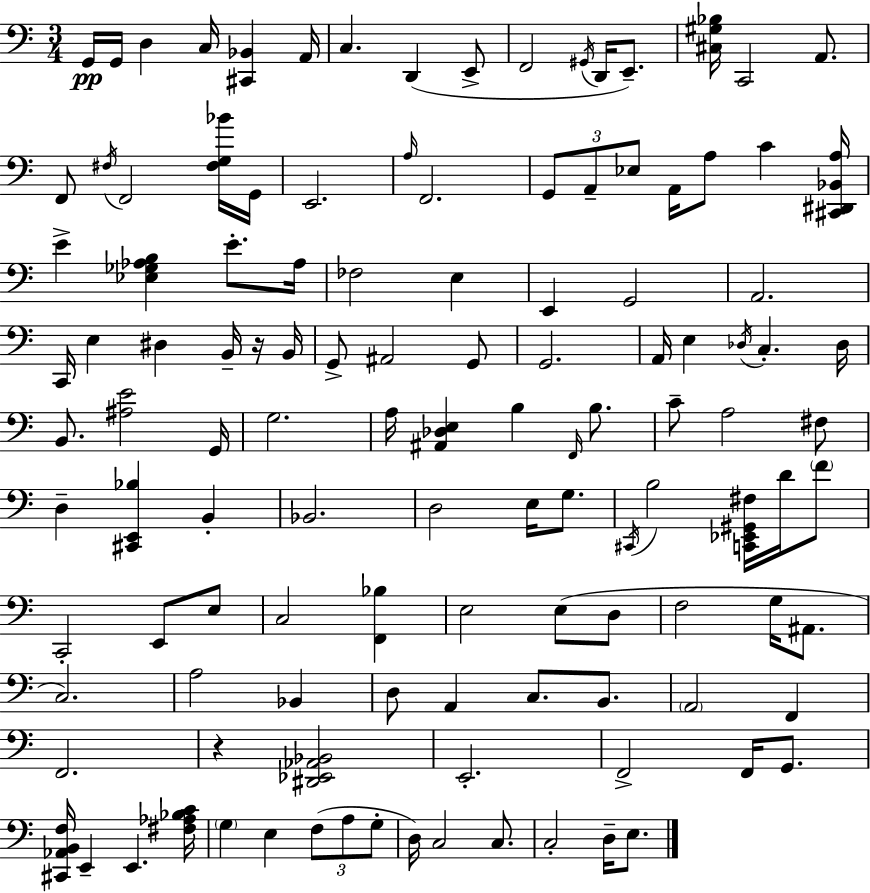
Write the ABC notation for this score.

X:1
T:
M:3/4
L:1/8
K:Am clef=bass
!pp!G,,/2 G,,/2 D,2 C,/2 [^C,,_B,,]2 A,,/2 | C,3 (D,,2 !accent!E,, | F,,4 {/^G,,/2} D,,/2 !tenuto!E,,3/2) | [^C,^G,_B,]/2 =C,,4 A,,3/2 |
F,, {/^F,/2} =F,,4 [^F,G,_B]/2 G,,/2 | E,,6 | {A,/2} F,,6 | (3G,, !tenuto!A,, _E, A,,/2 A, C2 [^C,,^D,,_B,,A,]/2 |
!accent!E2 [_E,_G,_A,B,]2 .=E3/2 _A,/2 | _F,4 E,2 | E,,2 G,,4 | A,,6 |
C,,/2 E,2 ^D,2 !tenuto!B,,/2 z/2 B,,/2 | !accent!G,, ^A,,4 G,, | G,,6 | A,,/2 E,2 {/_D,/2} .C,3 _D,/2 |
B,,3/2 [^A,E]4 G,,/2 | G,6 | A,/2 [^A,,_D,E,]2 B,2 {F,,/2} B,3/2 | !tenuto!C A,4 ^F, |
!tenuto!D,2 [^C,,E,,_B,]2 .=B,,2 | _B,,6 | D,4 E,/2 G,3/2 | {/^C,,/2} B,4 [=C,,_E,,^G,,^F,]/2 D/2 =F |
.C,,4 E,, E, | C,4 [F,,_B,]2 | E,4 (E, D, | F,4 G,/2 ^A,,3/2 |
C,6) | A,4 _B,,2 | D, A,,2 C,3/2 B,,3/2 | A,,4 F,,2 |
F,,6 | z2 [^D,,_E,,_A,,_B,,]4 | .E,,6 | !accent!F,,4 F,,/2 G,,3/2 |
[^C,,_A,,B,,F,]/2 !tenuto!E,,2 E,,3 [^F,_A,_B,=C]/2 | G,2 E,2 (3(F, A, .G, | D,/2) C,4 C,3/2 | .C,4 !tenuto!D,/2 E,3/2 |]